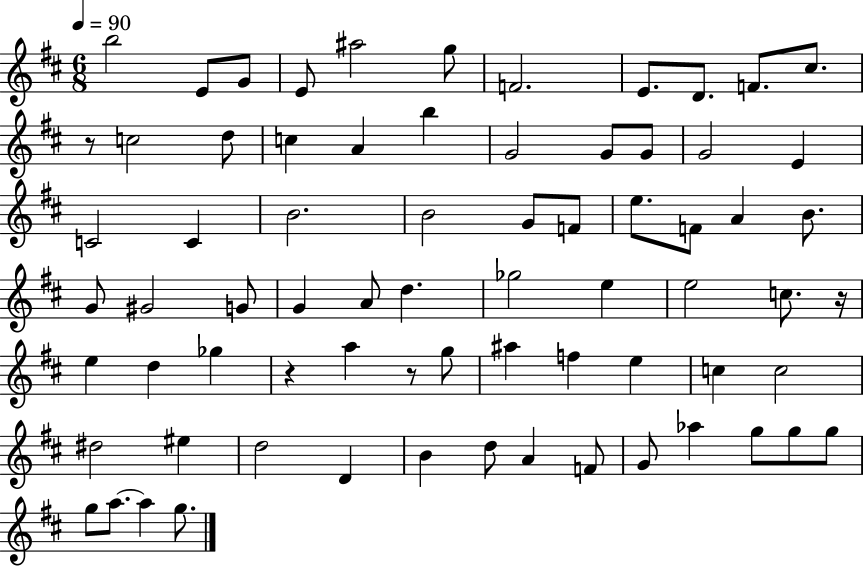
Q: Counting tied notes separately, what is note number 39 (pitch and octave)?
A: E5